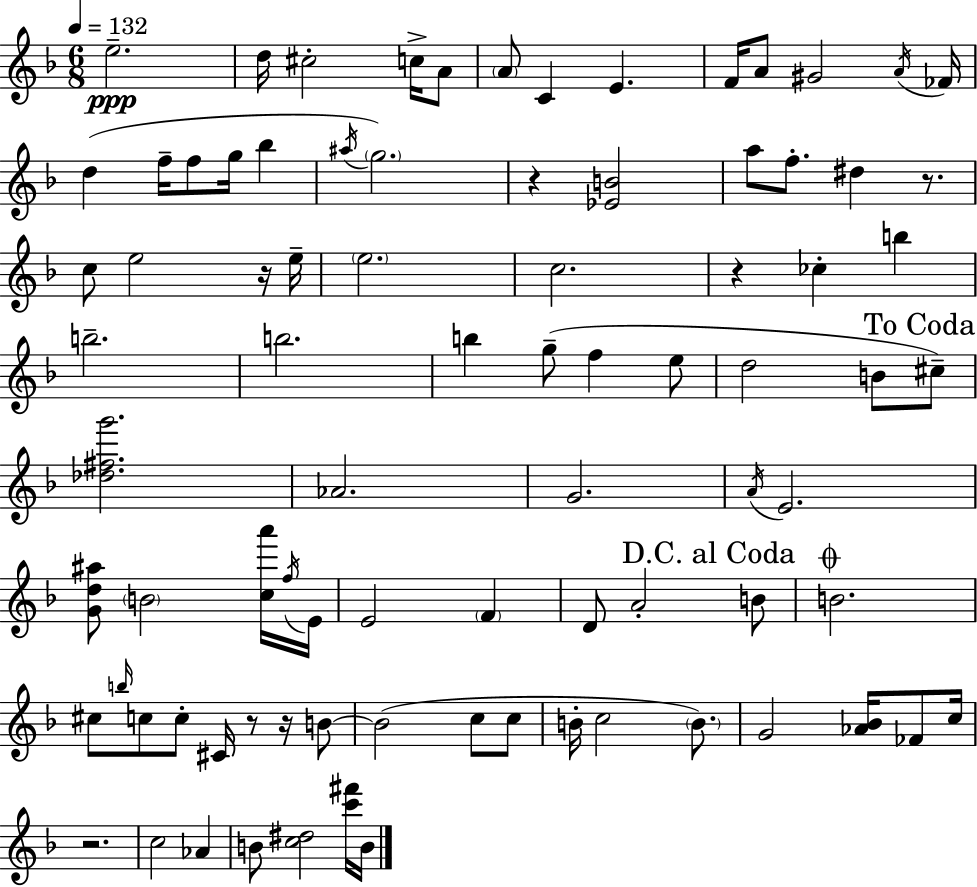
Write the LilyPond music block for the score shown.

{
  \clef treble
  \numericTimeSignature
  \time 6/8
  \key f \major
  \tempo 4 = 132
  e''2.--\ppp | d''16 cis''2-. c''16-> a'8 | \parenthesize a'8 c'4 e'4. | f'16 a'8 gis'2 \acciaccatura { a'16 } fes'16 | \break d''4( f''16-- f''8 g''16 bes''4 | \acciaccatura { ais''16 }) \parenthesize g''2. | r4 <ees' b'>2 | a''8 f''8.-. dis''4 r8. | \break c''8 e''2 r16 e''16-- | \parenthesize e''2. | c''2. | r4 ces''4-. b''4 | \break b''2.-- | b''2. | b''4 g''8--( f''4 e''8 | d''2 b'8 cis''8--) | \break \once \override Score.RehearsalMark.break-visibility = #begin-of-line-invisible \once \override Score.RehearsalMark.self-alignment-X = #RIGHT \mark "To Coda" <des'' fis'' g'''>2. | aes'2. | g'2. | \acciaccatura { a'16 } e'2. | \break <g' d'' ais''>8 \parenthesize b'2 <c'' a'''>16 \acciaccatura { f''16 } e'16 | e'2 \parenthesize f'4 | d'8 a'2-. b'8 | \once \override Score.RehearsalMark.break-visibility = #begin-of-line-invisible \once \override Score.RehearsalMark.self-alignment-X = #RIGHT \mark "D.C. al Coda" <>^\markup { \musicglyph "scripts.coda" } b'2. | \break cis''8 \grace { b''16 } c''8 c''8-. cis'16 r8 r16 b'8~ | b'2( c''8 c''8 | b'16-. c''2 \parenthesize b'8.) | g'2 <aes' bes'>16 fes'8 c''16 | \break r2. | c''2 aes'4 | b'8 <c'' dis''>2 <c''' fis'''>16 b'16 | \bar "|."
}